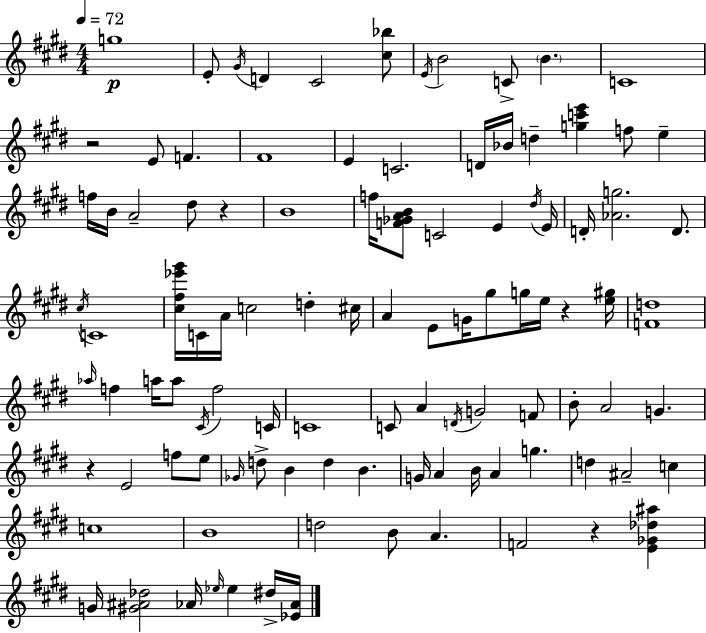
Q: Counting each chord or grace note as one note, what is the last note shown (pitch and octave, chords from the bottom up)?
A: [Eb4,Ab4]